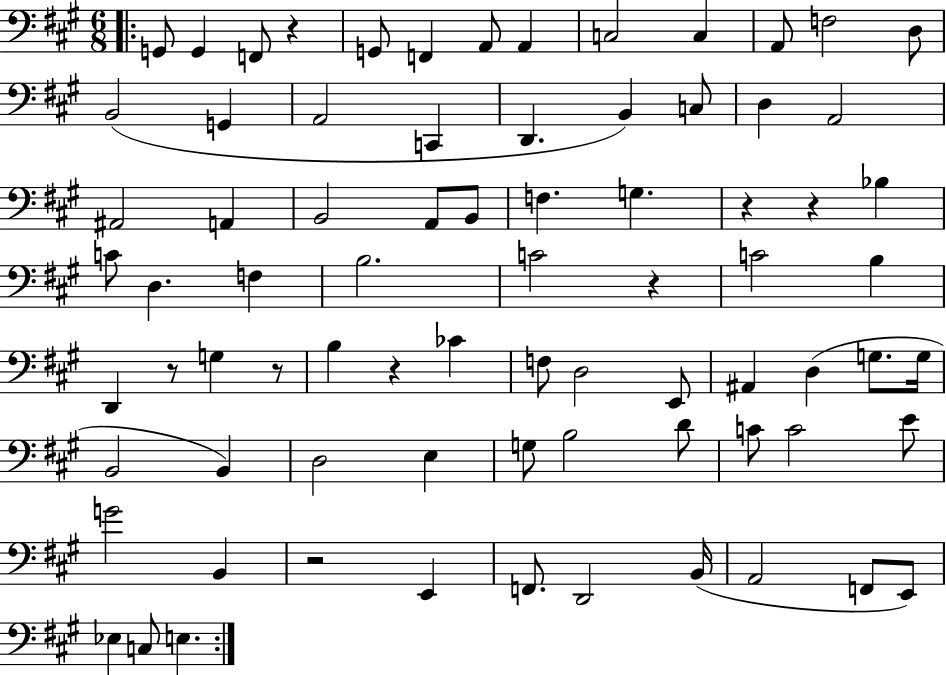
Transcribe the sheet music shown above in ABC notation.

X:1
T:
M:6/8
L:1/8
K:A clef=bass
|: =G,, =G,,2 =F,, z2 | =G,, =F,,2 A,, A,,2 | =C,4 =C,2 | A,, =F,4 D, |
(B,,4 =G,,2 | A,,4 =C,,2 | D,,3 B,,2) =C, | D,2 A,,4 |
^A,,4 =A,,2 | B,,4 A,, B,, | =F,3 =G,3 | z2 z2 _B,2 |
=C D,3 =F,2 | B,6 | =C4 z2 | =C4 B,2 |
D,,2 z =G,2 z | B,2 z2 _C2 | =F, D,4 E,, | ^A,,2 (D,2 =G,3/2 =G,/2 |
B,,4 B,,2) | D,4 E,2 | =G, B,4 D | =C =C4 E |
=G4 B,,2 | z4 E,,2 | =F,,3/2 D,,4 (B,,/2 | A,,4 =F,, E,,) |
_E,2 =C, =E,3 :|